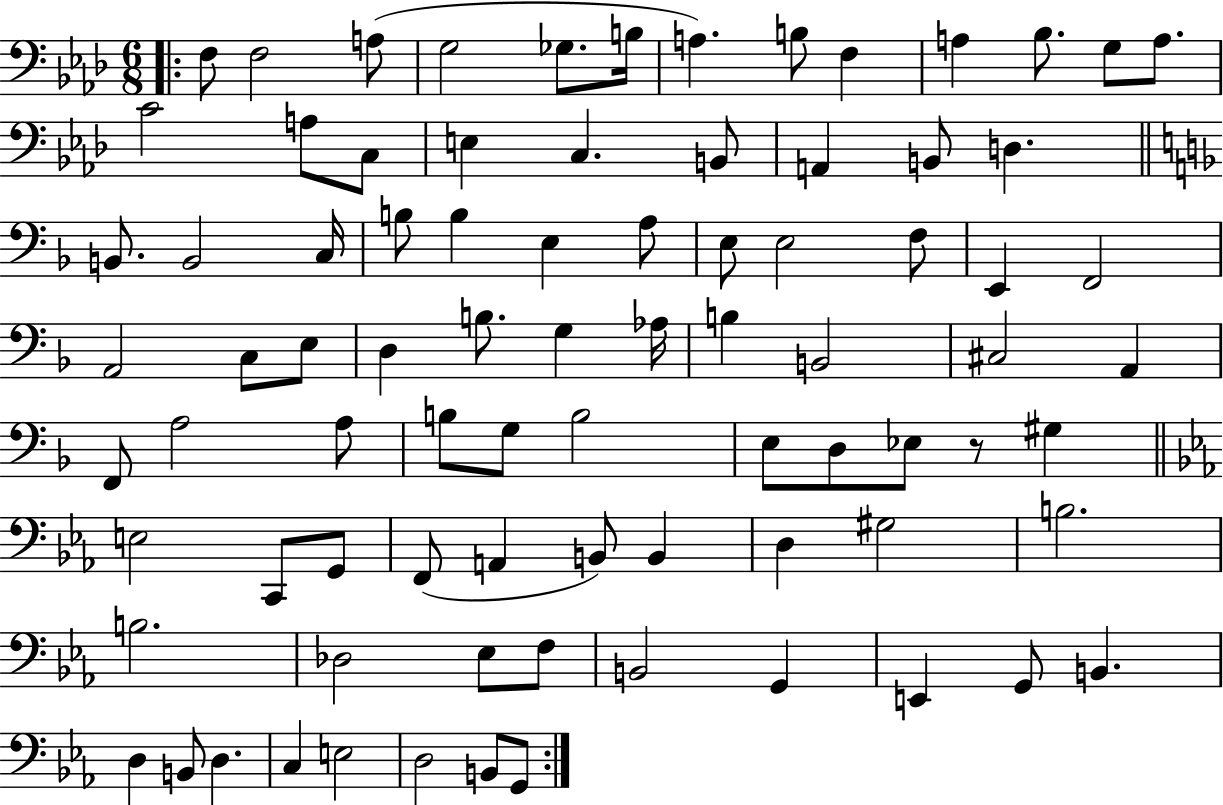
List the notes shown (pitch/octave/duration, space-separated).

F3/e F3/h A3/e G3/h Gb3/e. B3/s A3/q. B3/e F3/q A3/q Bb3/e. G3/e A3/e. C4/h A3/e C3/e E3/q C3/q. B2/e A2/q B2/e D3/q. B2/e. B2/h C3/s B3/e B3/q E3/q A3/e E3/e E3/h F3/e E2/q F2/h A2/h C3/e E3/e D3/q B3/e. G3/q Ab3/s B3/q B2/h C#3/h A2/q F2/e A3/h A3/e B3/e G3/e B3/h E3/e D3/e Eb3/e R/e G#3/q E3/h C2/e G2/e F2/e A2/q B2/e B2/q D3/q G#3/h B3/h. B3/h. Db3/h Eb3/e F3/e B2/h G2/q E2/q G2/e B2/q. D3/q B2/e D3/q. C3/q E3/h D3/h B2/e G2/e